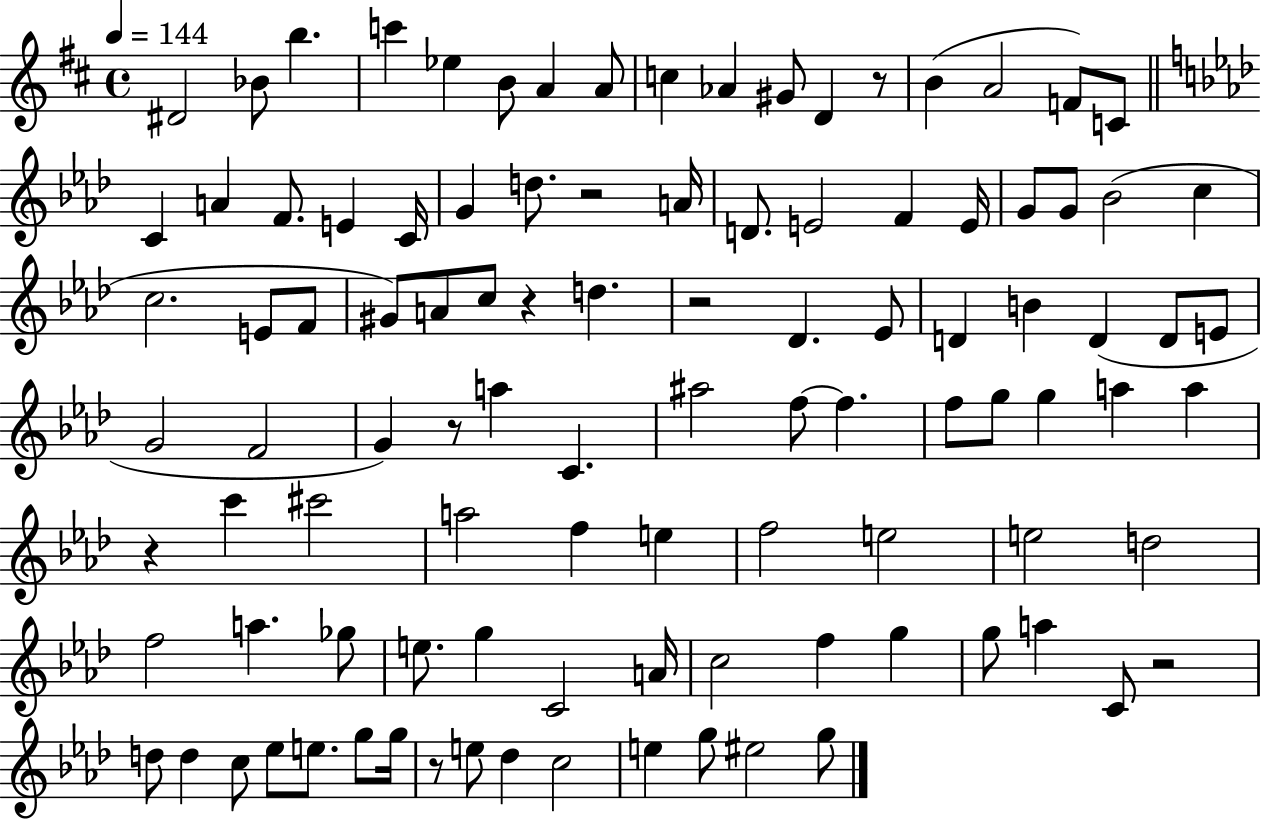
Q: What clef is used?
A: treble